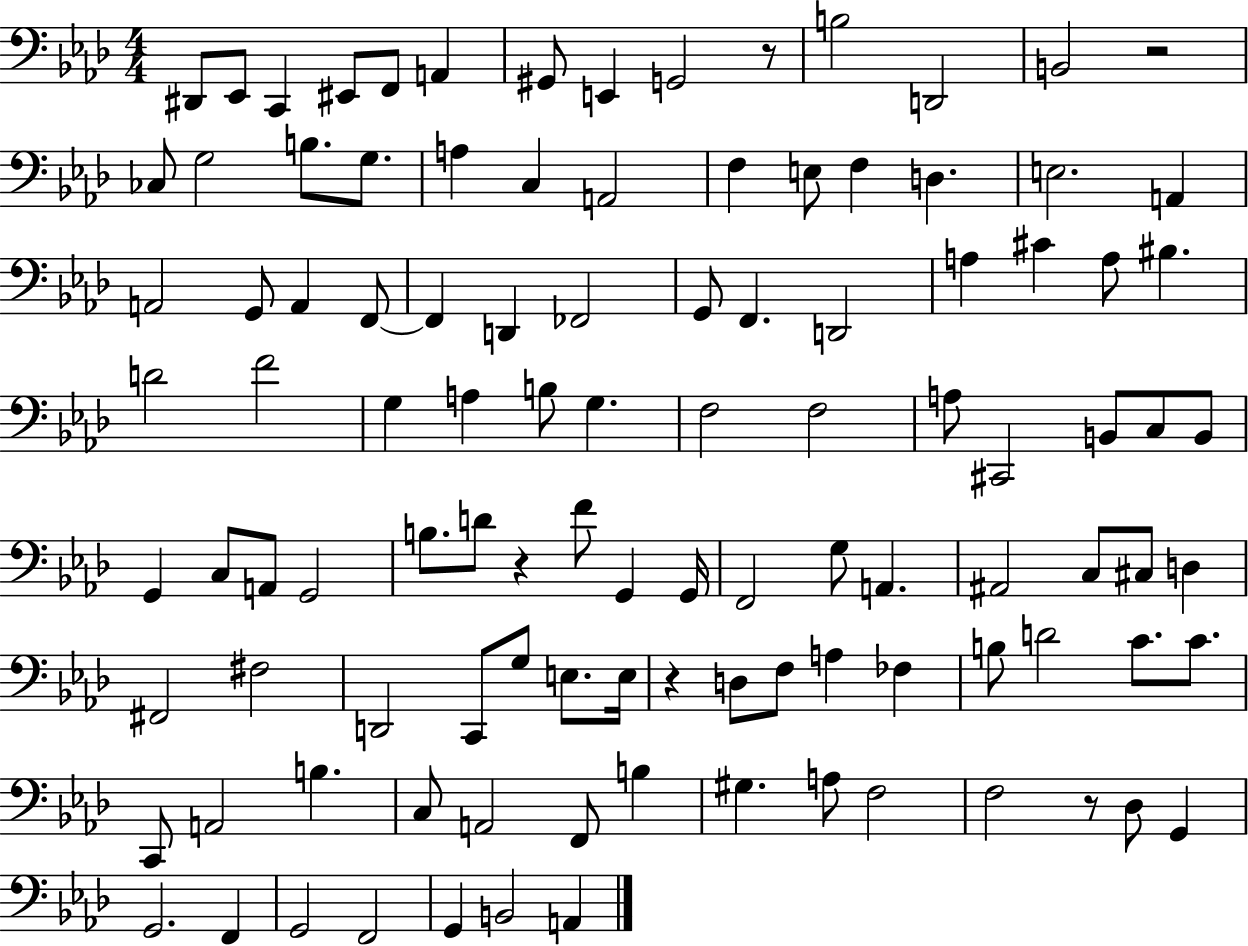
D#2/e Eb2/e C2/q E#2/e F2/e A2/q G#2/e E2/q G2/h R/e B3/h D2/h B2/h R/h Cb3/e G3/h B3/e. G3/e. A3/q C3/q A2/h F3/q E3/e F3/q D3/q. E3/h. A2/q A2/h G2/e A2/q F2/e F2/q D2/q Fb2/h G2/e F2/q. D2/h A3/q C#4/q A3/e B#3/q. D4/h F4/h G3/q A3/q B3/e G3/q. F3/h F3/h A3/e C#2/h B2/e C3/e B2/e G2/q C3/e A2/e G2/h B3/e. D4/e R/q F4/e G2/q G2/s F2/h G3/e A2/q. A#2/h C3/e C#3/e D3/q F#2/h F#3/h D2/h C2/e G3/e E3/e. E3/s R/q D3/e F3/e A3/q Fb3/q B3/e D4/h C4/e. C4/e. C2/e A2/h B3/q. C3/e A2/h F2/e B3/q G#3/q. A3/e F3/h F3/h R/e Db3/e G2/q G2/h. F2/q G2/h F2/h G2/q B2/h A2/q